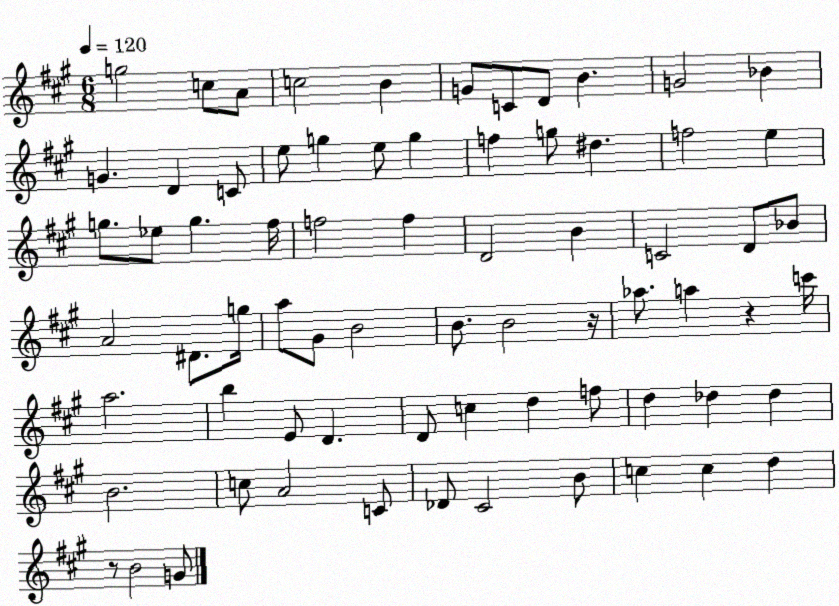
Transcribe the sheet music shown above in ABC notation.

X:1
T:
M:6/8
L:1/8
Q:1/4=120
K:A
=g4 =c A | =c4 B2 | =G =C D B3 | =G4 _B2 |
=G3 D2 =C | e =g2 e =g2 | =f2 =g ^d3 | =f4 e2 |
=g3/2 _e =g3 f/2 | =f4 =f2 | D4 B2 | =C4 D _B |
A4 ^D3/2 =g/2 | a G B4 | B3/2 B4 z/2 | _a3/2 =a2 z2 =c'/2 |
a6 | b2 E D3 | D =c2 d2 =f | d2 _d2 _d2 |
B6 | =c A4 =C | _D C4 B | =c2 =c2 d2 |
z B4 =G |]